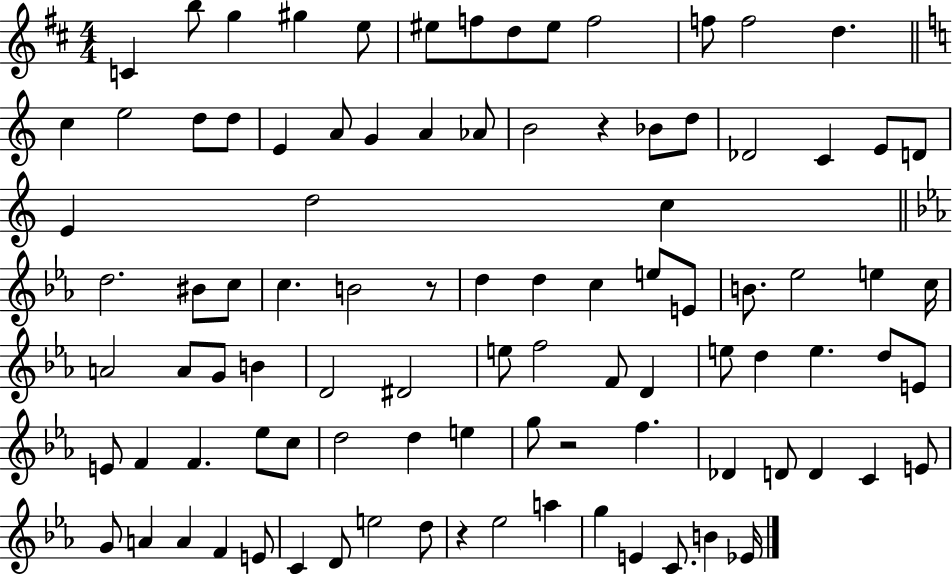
{
  \clef treble
  \numericTimeSignature
  \time 4/4
  \key d \major
  c'4 b''8 g''4 gis''4 e''8 | eis''8 f''8 d''8 eis''8 f''2 | f''8 f''2 d''4. | \bar "||" \break \key c \major c''4 e''2 d''8 d''8 | e'4 a'8 g'4 a'4 aes'8 | b'2 r4 bes'8 d''8 | des'2 c'4 e'8 d'8 | \break e'4 d''2 c''4 | \bar "||" \break \key ees \major d''2. bis'8 c''8 | c''4. b'2 r8 | d''4 d''4 c''4 e''8 e'8 | b'8. ees''2 e''4 c''16 | \break a'2 a'8 g'8 b'4 | d'2 dis'2 | e''8 f''2 f'8 d'4 | e''8 d''4 e''4. d''8 e'8 | \break e'8 f'4 f'4. ees''8 c''8 | d''2 d''4 e''4 | g''8 r2 f''4. | des'4 d'8 d'4 c'4 e'8 | \break g'8 a'4 a'4 f'4 e'8 | c'4 d'8 e''2 d''8 | r4 ees''2 a''4 | g''4 e'4 c'8. b'4 ees'16 | \break \bar "|."
}